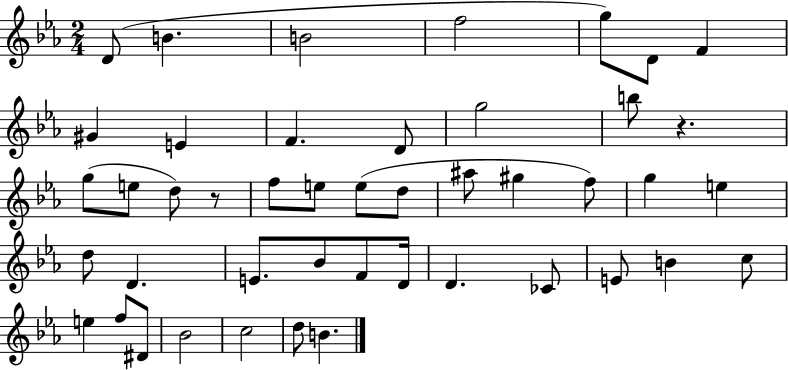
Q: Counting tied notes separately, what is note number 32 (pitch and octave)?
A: D4